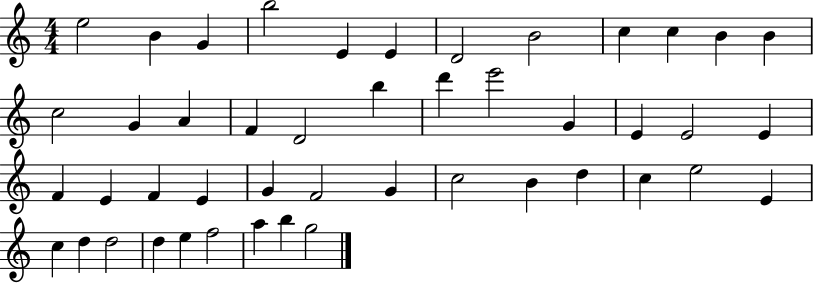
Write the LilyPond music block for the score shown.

{
  \clef treble
  \numericTimeSignature
  \time 4/4
  \key c \major
  e''2 b'4 g'4 | b''2 e'4 e'4 | d'2 b'2 | c''4 c''4 b'4 b'4 | \break c''2 g'4 a'4 | f'4 d'2 b''4 | d'''4 e'''2 g'4 | e'4 e'2 e'4 | \break f'4 e'4 f'4 e'4 | g'4 f'2 g'4 | c''2 b'4 d''4 | c''4 e''2 e'4 | \break c''4 d''4 d''2 | d''4 e''4 f''2 | a''4 b''4 g''2 | \bar "|."
}